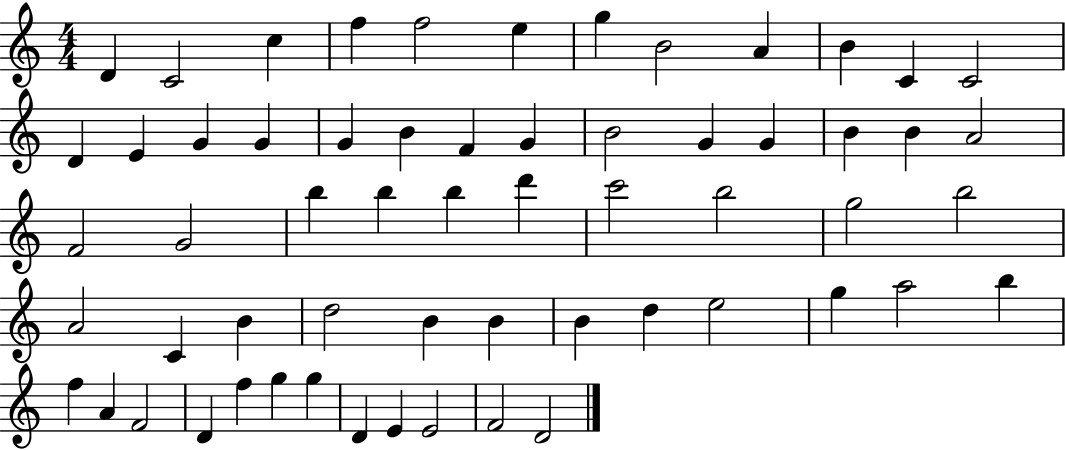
D4/q C4/h C5/q F5/q F5/h E5/q G5/q B4/h A4/q B4/q C4/q C4/h D4/q E4/q G4/q G4/q G4/q B4/q F4/q G4/q B4/h G4/q G4/q B4/q B4/q A4/h F4/h G4/h B5/q B5/q B5/q D6/q C6/h B5/h G5/h B5/h A4/h C4/q B4/q D5/h B4/q B4/q B4/q D5/q E5/h G5/q A5/h B5/q F5/q A4/q F4/h D4/q F5/q G5/q G5/q D4/q E4/q E4/h F4/h D4/h